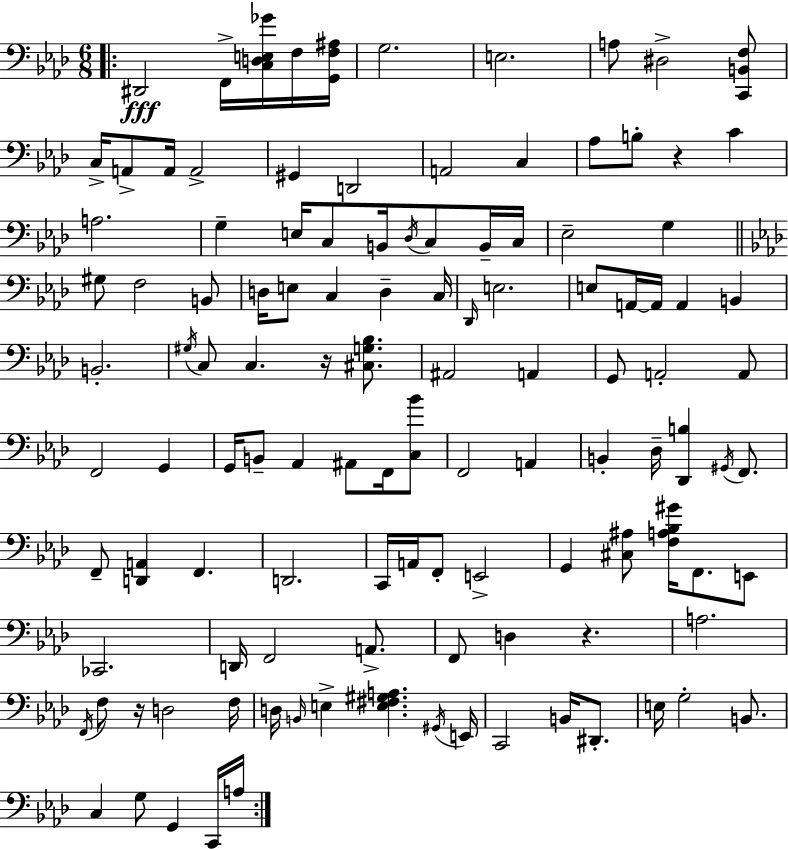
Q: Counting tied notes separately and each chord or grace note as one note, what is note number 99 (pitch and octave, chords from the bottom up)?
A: E3